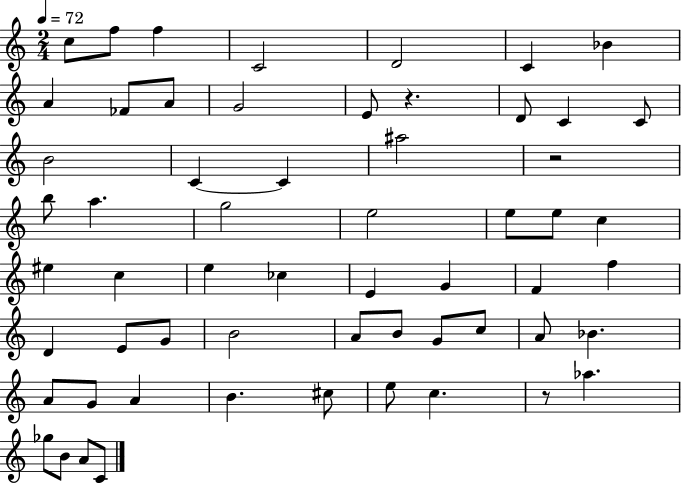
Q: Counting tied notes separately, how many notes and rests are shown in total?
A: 59